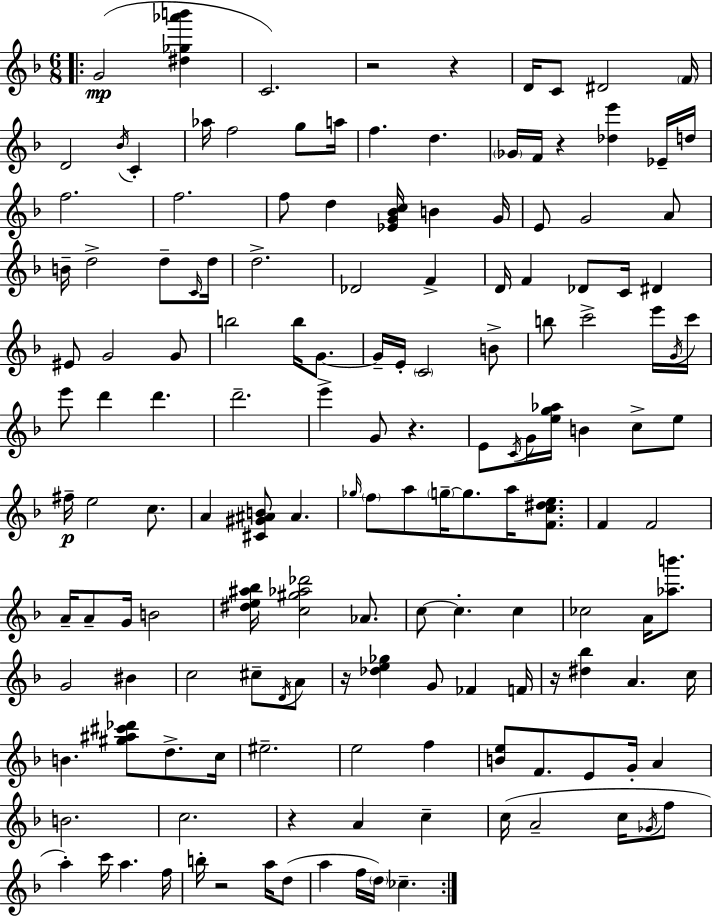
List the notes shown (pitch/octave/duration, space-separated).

G4/h [D#5,Gb5,Ab6,B6]/q C4/h. R/h R/q D4/s C4/e D#4/h F4/s D4/h {Bb4/s} C4/q Ab5/s F5/h G5/e A5/s F5/q. D5/q. Gb4/s F4/s R/q [Db5,E6]/q Eb4/s D5/s F5/h. F5/h. F5/e D5/q [Eb4,G4,Bb4,C5]/s B4/q G4/s E4/e G4/h A4/e B4/s D5/h D5/e {C4/s} D5/s D5/h. Db4/h F4/q D4/s F4/q Db4/e C4/s D#4/q E#4/e G4/h G4/e B5/h B5/s G4/e. G4/s E4/s C4/h B4/e B5/e C6/h E6/s {G4/s} C6/s E6/e D6/q D6/q. D6/h. E6/q G4/e R/q. E4/e {C4/s} G4/s [E5,G5,Ab5]/s B4/q C5/e E5/e F#5/s E5/h C5/e. A4/q [C#4,G#4,A#4,B4]/e A#4/q. {Gb5/s} F5/e A5/e G5/s G5/e. A5/s [F4,C5,D#5,E5]/e. F4/q F4/h A4/s A4/e G4/s B4/h [D#5,E5,A#5,Bb5]/s [C5,G#5,Ab5,Db6]/h Ab4/e. C5/e C5/q. C5/q Cb5/h A4/s [Ab5,B6]/e. G4/h B#4/q C5/h C#5/e {D4/s} A4/e R/s [Db5,E5,Gb5]/q G4/e Fb4/q F4/s R/s [D#5,Bb5]/q A4/q. C5/s B4/q. [G#5,A#5,C#6,Db6]/e D5/e. C5/s E#5/h. E5/h F5/q [B4,E5]/e F4/e. E4/e G4/s A4/q B4/h. C5/h. R/q A4/q C5/q C5/s A4/h C5/s {Gb4/s} F5/e A5/q C6/s A5/q. F5/s B5/s R/h A5/s D5/e A5/q F5/s D5/s Cb5/q.